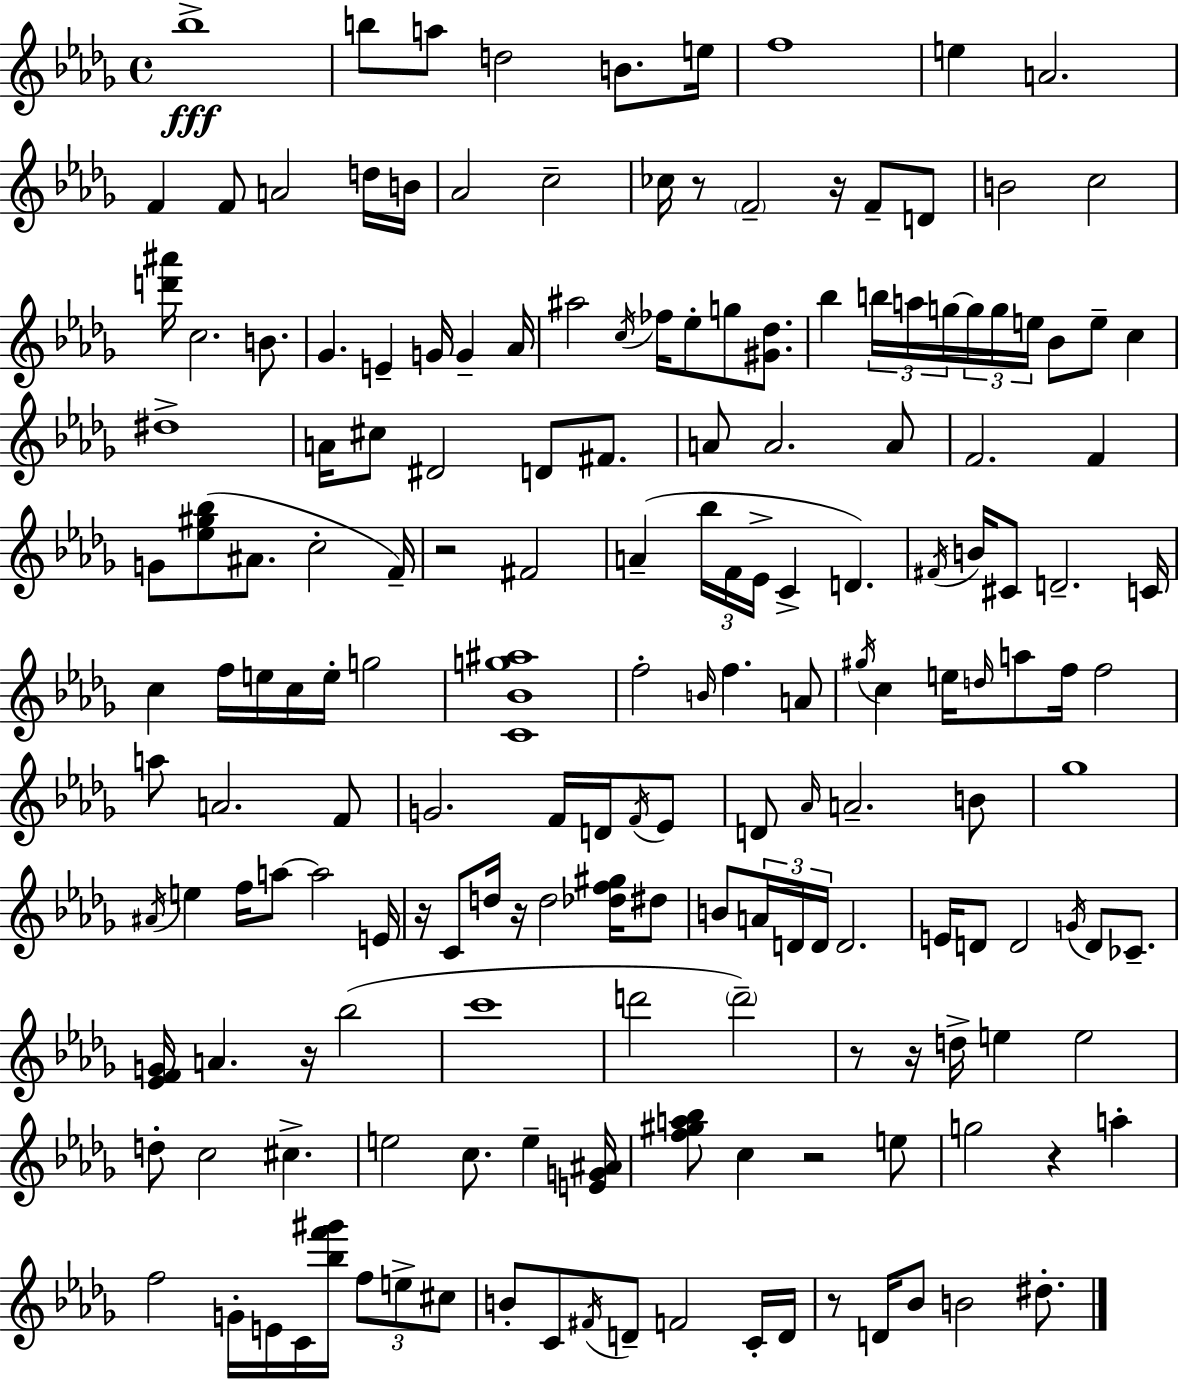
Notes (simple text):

Bb5/w B5/e A5/e D5/h B4/e. E5/s F5/w E5/q A4/h. F4/q F4/e A4/h D5/s B4/s Ab4/h C5/h Cb5/s R/e F4/h R/s F4/e D4/e B4/h C5/h [D6,A#6]/s C5/h. B4/e. Gb4/q. E4/q G4/s G4/q Ab4/s A#5/h {C5/s} Fb5/s Eb5/e G5/e [G#4,Db5]/e. Bb5/q 3(B5/s A5/s G5/s) 3(G5/s G5/s E5/s) Bb4/e E5/e C5/q D#5/w A4/s C#5/e D#4/h D4/e F#4/e. A4/e A4/h. A4/e F4/h. F4/q G4/e [Eb5,G#5,Bb5]/e A#4/e. C5/h F4/s R/h F#4/h A4/q 3(Bb5/s F4/s Eb4/s) C4/q D4/q. {F#4/s} B4/s C#4/e D4/h. C4/s C5/q F5/s E5/s C5/s E5/s G5/h [C4,Bb4,G5,A#5]/w F5/h {B4/s} F5/q. A4/e {G#5/s} C5/q E5/s {D5/s} A5/e F5/s F5/h A5/e A4/h. F4/e G4/h. F4/s D4/s {F4/s} Eb4/e D4/e {Ab4/s} A4/h. B4/e Gb5/w {A#4/s} E5/q F5/s A5/e A5/h E4/s R/s C4/e D5/s R/s D5/h [Db5,F5,G#5]/s D#5/e B4/e 3(A4/s D4/s D4/s) D4/h. E4/s D4/e D4/h {G4/s} D4/e Cb4/e. [Eb4,F4,G4]/s A4/q. R/s Bb5/h C6/w D6/h D6/h R/e R/s D5/s E5/q E5/h D5/e C5/h C#5/q. E5/h C5/e. E5/q [E4,G4,A#4]/s [F5,G#5,A5,Bb5]/e C5/q R/h E5/e G5/h R/q A5/q F5/h G4/s E4/s C4/s [Bb5,F6,G#6]/s 3(F5/e E5/e C#5/e) B4/e C4/e {F#4/s} D4/e F4/h C4/s D4/s R/e D4/s Bb4/e B4/h D#5/e.